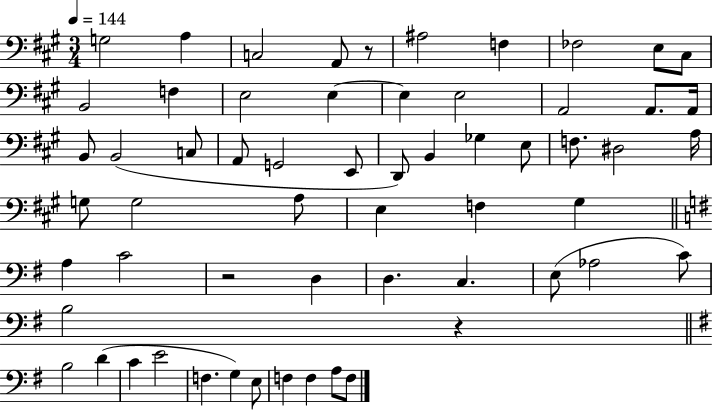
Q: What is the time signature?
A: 3/4